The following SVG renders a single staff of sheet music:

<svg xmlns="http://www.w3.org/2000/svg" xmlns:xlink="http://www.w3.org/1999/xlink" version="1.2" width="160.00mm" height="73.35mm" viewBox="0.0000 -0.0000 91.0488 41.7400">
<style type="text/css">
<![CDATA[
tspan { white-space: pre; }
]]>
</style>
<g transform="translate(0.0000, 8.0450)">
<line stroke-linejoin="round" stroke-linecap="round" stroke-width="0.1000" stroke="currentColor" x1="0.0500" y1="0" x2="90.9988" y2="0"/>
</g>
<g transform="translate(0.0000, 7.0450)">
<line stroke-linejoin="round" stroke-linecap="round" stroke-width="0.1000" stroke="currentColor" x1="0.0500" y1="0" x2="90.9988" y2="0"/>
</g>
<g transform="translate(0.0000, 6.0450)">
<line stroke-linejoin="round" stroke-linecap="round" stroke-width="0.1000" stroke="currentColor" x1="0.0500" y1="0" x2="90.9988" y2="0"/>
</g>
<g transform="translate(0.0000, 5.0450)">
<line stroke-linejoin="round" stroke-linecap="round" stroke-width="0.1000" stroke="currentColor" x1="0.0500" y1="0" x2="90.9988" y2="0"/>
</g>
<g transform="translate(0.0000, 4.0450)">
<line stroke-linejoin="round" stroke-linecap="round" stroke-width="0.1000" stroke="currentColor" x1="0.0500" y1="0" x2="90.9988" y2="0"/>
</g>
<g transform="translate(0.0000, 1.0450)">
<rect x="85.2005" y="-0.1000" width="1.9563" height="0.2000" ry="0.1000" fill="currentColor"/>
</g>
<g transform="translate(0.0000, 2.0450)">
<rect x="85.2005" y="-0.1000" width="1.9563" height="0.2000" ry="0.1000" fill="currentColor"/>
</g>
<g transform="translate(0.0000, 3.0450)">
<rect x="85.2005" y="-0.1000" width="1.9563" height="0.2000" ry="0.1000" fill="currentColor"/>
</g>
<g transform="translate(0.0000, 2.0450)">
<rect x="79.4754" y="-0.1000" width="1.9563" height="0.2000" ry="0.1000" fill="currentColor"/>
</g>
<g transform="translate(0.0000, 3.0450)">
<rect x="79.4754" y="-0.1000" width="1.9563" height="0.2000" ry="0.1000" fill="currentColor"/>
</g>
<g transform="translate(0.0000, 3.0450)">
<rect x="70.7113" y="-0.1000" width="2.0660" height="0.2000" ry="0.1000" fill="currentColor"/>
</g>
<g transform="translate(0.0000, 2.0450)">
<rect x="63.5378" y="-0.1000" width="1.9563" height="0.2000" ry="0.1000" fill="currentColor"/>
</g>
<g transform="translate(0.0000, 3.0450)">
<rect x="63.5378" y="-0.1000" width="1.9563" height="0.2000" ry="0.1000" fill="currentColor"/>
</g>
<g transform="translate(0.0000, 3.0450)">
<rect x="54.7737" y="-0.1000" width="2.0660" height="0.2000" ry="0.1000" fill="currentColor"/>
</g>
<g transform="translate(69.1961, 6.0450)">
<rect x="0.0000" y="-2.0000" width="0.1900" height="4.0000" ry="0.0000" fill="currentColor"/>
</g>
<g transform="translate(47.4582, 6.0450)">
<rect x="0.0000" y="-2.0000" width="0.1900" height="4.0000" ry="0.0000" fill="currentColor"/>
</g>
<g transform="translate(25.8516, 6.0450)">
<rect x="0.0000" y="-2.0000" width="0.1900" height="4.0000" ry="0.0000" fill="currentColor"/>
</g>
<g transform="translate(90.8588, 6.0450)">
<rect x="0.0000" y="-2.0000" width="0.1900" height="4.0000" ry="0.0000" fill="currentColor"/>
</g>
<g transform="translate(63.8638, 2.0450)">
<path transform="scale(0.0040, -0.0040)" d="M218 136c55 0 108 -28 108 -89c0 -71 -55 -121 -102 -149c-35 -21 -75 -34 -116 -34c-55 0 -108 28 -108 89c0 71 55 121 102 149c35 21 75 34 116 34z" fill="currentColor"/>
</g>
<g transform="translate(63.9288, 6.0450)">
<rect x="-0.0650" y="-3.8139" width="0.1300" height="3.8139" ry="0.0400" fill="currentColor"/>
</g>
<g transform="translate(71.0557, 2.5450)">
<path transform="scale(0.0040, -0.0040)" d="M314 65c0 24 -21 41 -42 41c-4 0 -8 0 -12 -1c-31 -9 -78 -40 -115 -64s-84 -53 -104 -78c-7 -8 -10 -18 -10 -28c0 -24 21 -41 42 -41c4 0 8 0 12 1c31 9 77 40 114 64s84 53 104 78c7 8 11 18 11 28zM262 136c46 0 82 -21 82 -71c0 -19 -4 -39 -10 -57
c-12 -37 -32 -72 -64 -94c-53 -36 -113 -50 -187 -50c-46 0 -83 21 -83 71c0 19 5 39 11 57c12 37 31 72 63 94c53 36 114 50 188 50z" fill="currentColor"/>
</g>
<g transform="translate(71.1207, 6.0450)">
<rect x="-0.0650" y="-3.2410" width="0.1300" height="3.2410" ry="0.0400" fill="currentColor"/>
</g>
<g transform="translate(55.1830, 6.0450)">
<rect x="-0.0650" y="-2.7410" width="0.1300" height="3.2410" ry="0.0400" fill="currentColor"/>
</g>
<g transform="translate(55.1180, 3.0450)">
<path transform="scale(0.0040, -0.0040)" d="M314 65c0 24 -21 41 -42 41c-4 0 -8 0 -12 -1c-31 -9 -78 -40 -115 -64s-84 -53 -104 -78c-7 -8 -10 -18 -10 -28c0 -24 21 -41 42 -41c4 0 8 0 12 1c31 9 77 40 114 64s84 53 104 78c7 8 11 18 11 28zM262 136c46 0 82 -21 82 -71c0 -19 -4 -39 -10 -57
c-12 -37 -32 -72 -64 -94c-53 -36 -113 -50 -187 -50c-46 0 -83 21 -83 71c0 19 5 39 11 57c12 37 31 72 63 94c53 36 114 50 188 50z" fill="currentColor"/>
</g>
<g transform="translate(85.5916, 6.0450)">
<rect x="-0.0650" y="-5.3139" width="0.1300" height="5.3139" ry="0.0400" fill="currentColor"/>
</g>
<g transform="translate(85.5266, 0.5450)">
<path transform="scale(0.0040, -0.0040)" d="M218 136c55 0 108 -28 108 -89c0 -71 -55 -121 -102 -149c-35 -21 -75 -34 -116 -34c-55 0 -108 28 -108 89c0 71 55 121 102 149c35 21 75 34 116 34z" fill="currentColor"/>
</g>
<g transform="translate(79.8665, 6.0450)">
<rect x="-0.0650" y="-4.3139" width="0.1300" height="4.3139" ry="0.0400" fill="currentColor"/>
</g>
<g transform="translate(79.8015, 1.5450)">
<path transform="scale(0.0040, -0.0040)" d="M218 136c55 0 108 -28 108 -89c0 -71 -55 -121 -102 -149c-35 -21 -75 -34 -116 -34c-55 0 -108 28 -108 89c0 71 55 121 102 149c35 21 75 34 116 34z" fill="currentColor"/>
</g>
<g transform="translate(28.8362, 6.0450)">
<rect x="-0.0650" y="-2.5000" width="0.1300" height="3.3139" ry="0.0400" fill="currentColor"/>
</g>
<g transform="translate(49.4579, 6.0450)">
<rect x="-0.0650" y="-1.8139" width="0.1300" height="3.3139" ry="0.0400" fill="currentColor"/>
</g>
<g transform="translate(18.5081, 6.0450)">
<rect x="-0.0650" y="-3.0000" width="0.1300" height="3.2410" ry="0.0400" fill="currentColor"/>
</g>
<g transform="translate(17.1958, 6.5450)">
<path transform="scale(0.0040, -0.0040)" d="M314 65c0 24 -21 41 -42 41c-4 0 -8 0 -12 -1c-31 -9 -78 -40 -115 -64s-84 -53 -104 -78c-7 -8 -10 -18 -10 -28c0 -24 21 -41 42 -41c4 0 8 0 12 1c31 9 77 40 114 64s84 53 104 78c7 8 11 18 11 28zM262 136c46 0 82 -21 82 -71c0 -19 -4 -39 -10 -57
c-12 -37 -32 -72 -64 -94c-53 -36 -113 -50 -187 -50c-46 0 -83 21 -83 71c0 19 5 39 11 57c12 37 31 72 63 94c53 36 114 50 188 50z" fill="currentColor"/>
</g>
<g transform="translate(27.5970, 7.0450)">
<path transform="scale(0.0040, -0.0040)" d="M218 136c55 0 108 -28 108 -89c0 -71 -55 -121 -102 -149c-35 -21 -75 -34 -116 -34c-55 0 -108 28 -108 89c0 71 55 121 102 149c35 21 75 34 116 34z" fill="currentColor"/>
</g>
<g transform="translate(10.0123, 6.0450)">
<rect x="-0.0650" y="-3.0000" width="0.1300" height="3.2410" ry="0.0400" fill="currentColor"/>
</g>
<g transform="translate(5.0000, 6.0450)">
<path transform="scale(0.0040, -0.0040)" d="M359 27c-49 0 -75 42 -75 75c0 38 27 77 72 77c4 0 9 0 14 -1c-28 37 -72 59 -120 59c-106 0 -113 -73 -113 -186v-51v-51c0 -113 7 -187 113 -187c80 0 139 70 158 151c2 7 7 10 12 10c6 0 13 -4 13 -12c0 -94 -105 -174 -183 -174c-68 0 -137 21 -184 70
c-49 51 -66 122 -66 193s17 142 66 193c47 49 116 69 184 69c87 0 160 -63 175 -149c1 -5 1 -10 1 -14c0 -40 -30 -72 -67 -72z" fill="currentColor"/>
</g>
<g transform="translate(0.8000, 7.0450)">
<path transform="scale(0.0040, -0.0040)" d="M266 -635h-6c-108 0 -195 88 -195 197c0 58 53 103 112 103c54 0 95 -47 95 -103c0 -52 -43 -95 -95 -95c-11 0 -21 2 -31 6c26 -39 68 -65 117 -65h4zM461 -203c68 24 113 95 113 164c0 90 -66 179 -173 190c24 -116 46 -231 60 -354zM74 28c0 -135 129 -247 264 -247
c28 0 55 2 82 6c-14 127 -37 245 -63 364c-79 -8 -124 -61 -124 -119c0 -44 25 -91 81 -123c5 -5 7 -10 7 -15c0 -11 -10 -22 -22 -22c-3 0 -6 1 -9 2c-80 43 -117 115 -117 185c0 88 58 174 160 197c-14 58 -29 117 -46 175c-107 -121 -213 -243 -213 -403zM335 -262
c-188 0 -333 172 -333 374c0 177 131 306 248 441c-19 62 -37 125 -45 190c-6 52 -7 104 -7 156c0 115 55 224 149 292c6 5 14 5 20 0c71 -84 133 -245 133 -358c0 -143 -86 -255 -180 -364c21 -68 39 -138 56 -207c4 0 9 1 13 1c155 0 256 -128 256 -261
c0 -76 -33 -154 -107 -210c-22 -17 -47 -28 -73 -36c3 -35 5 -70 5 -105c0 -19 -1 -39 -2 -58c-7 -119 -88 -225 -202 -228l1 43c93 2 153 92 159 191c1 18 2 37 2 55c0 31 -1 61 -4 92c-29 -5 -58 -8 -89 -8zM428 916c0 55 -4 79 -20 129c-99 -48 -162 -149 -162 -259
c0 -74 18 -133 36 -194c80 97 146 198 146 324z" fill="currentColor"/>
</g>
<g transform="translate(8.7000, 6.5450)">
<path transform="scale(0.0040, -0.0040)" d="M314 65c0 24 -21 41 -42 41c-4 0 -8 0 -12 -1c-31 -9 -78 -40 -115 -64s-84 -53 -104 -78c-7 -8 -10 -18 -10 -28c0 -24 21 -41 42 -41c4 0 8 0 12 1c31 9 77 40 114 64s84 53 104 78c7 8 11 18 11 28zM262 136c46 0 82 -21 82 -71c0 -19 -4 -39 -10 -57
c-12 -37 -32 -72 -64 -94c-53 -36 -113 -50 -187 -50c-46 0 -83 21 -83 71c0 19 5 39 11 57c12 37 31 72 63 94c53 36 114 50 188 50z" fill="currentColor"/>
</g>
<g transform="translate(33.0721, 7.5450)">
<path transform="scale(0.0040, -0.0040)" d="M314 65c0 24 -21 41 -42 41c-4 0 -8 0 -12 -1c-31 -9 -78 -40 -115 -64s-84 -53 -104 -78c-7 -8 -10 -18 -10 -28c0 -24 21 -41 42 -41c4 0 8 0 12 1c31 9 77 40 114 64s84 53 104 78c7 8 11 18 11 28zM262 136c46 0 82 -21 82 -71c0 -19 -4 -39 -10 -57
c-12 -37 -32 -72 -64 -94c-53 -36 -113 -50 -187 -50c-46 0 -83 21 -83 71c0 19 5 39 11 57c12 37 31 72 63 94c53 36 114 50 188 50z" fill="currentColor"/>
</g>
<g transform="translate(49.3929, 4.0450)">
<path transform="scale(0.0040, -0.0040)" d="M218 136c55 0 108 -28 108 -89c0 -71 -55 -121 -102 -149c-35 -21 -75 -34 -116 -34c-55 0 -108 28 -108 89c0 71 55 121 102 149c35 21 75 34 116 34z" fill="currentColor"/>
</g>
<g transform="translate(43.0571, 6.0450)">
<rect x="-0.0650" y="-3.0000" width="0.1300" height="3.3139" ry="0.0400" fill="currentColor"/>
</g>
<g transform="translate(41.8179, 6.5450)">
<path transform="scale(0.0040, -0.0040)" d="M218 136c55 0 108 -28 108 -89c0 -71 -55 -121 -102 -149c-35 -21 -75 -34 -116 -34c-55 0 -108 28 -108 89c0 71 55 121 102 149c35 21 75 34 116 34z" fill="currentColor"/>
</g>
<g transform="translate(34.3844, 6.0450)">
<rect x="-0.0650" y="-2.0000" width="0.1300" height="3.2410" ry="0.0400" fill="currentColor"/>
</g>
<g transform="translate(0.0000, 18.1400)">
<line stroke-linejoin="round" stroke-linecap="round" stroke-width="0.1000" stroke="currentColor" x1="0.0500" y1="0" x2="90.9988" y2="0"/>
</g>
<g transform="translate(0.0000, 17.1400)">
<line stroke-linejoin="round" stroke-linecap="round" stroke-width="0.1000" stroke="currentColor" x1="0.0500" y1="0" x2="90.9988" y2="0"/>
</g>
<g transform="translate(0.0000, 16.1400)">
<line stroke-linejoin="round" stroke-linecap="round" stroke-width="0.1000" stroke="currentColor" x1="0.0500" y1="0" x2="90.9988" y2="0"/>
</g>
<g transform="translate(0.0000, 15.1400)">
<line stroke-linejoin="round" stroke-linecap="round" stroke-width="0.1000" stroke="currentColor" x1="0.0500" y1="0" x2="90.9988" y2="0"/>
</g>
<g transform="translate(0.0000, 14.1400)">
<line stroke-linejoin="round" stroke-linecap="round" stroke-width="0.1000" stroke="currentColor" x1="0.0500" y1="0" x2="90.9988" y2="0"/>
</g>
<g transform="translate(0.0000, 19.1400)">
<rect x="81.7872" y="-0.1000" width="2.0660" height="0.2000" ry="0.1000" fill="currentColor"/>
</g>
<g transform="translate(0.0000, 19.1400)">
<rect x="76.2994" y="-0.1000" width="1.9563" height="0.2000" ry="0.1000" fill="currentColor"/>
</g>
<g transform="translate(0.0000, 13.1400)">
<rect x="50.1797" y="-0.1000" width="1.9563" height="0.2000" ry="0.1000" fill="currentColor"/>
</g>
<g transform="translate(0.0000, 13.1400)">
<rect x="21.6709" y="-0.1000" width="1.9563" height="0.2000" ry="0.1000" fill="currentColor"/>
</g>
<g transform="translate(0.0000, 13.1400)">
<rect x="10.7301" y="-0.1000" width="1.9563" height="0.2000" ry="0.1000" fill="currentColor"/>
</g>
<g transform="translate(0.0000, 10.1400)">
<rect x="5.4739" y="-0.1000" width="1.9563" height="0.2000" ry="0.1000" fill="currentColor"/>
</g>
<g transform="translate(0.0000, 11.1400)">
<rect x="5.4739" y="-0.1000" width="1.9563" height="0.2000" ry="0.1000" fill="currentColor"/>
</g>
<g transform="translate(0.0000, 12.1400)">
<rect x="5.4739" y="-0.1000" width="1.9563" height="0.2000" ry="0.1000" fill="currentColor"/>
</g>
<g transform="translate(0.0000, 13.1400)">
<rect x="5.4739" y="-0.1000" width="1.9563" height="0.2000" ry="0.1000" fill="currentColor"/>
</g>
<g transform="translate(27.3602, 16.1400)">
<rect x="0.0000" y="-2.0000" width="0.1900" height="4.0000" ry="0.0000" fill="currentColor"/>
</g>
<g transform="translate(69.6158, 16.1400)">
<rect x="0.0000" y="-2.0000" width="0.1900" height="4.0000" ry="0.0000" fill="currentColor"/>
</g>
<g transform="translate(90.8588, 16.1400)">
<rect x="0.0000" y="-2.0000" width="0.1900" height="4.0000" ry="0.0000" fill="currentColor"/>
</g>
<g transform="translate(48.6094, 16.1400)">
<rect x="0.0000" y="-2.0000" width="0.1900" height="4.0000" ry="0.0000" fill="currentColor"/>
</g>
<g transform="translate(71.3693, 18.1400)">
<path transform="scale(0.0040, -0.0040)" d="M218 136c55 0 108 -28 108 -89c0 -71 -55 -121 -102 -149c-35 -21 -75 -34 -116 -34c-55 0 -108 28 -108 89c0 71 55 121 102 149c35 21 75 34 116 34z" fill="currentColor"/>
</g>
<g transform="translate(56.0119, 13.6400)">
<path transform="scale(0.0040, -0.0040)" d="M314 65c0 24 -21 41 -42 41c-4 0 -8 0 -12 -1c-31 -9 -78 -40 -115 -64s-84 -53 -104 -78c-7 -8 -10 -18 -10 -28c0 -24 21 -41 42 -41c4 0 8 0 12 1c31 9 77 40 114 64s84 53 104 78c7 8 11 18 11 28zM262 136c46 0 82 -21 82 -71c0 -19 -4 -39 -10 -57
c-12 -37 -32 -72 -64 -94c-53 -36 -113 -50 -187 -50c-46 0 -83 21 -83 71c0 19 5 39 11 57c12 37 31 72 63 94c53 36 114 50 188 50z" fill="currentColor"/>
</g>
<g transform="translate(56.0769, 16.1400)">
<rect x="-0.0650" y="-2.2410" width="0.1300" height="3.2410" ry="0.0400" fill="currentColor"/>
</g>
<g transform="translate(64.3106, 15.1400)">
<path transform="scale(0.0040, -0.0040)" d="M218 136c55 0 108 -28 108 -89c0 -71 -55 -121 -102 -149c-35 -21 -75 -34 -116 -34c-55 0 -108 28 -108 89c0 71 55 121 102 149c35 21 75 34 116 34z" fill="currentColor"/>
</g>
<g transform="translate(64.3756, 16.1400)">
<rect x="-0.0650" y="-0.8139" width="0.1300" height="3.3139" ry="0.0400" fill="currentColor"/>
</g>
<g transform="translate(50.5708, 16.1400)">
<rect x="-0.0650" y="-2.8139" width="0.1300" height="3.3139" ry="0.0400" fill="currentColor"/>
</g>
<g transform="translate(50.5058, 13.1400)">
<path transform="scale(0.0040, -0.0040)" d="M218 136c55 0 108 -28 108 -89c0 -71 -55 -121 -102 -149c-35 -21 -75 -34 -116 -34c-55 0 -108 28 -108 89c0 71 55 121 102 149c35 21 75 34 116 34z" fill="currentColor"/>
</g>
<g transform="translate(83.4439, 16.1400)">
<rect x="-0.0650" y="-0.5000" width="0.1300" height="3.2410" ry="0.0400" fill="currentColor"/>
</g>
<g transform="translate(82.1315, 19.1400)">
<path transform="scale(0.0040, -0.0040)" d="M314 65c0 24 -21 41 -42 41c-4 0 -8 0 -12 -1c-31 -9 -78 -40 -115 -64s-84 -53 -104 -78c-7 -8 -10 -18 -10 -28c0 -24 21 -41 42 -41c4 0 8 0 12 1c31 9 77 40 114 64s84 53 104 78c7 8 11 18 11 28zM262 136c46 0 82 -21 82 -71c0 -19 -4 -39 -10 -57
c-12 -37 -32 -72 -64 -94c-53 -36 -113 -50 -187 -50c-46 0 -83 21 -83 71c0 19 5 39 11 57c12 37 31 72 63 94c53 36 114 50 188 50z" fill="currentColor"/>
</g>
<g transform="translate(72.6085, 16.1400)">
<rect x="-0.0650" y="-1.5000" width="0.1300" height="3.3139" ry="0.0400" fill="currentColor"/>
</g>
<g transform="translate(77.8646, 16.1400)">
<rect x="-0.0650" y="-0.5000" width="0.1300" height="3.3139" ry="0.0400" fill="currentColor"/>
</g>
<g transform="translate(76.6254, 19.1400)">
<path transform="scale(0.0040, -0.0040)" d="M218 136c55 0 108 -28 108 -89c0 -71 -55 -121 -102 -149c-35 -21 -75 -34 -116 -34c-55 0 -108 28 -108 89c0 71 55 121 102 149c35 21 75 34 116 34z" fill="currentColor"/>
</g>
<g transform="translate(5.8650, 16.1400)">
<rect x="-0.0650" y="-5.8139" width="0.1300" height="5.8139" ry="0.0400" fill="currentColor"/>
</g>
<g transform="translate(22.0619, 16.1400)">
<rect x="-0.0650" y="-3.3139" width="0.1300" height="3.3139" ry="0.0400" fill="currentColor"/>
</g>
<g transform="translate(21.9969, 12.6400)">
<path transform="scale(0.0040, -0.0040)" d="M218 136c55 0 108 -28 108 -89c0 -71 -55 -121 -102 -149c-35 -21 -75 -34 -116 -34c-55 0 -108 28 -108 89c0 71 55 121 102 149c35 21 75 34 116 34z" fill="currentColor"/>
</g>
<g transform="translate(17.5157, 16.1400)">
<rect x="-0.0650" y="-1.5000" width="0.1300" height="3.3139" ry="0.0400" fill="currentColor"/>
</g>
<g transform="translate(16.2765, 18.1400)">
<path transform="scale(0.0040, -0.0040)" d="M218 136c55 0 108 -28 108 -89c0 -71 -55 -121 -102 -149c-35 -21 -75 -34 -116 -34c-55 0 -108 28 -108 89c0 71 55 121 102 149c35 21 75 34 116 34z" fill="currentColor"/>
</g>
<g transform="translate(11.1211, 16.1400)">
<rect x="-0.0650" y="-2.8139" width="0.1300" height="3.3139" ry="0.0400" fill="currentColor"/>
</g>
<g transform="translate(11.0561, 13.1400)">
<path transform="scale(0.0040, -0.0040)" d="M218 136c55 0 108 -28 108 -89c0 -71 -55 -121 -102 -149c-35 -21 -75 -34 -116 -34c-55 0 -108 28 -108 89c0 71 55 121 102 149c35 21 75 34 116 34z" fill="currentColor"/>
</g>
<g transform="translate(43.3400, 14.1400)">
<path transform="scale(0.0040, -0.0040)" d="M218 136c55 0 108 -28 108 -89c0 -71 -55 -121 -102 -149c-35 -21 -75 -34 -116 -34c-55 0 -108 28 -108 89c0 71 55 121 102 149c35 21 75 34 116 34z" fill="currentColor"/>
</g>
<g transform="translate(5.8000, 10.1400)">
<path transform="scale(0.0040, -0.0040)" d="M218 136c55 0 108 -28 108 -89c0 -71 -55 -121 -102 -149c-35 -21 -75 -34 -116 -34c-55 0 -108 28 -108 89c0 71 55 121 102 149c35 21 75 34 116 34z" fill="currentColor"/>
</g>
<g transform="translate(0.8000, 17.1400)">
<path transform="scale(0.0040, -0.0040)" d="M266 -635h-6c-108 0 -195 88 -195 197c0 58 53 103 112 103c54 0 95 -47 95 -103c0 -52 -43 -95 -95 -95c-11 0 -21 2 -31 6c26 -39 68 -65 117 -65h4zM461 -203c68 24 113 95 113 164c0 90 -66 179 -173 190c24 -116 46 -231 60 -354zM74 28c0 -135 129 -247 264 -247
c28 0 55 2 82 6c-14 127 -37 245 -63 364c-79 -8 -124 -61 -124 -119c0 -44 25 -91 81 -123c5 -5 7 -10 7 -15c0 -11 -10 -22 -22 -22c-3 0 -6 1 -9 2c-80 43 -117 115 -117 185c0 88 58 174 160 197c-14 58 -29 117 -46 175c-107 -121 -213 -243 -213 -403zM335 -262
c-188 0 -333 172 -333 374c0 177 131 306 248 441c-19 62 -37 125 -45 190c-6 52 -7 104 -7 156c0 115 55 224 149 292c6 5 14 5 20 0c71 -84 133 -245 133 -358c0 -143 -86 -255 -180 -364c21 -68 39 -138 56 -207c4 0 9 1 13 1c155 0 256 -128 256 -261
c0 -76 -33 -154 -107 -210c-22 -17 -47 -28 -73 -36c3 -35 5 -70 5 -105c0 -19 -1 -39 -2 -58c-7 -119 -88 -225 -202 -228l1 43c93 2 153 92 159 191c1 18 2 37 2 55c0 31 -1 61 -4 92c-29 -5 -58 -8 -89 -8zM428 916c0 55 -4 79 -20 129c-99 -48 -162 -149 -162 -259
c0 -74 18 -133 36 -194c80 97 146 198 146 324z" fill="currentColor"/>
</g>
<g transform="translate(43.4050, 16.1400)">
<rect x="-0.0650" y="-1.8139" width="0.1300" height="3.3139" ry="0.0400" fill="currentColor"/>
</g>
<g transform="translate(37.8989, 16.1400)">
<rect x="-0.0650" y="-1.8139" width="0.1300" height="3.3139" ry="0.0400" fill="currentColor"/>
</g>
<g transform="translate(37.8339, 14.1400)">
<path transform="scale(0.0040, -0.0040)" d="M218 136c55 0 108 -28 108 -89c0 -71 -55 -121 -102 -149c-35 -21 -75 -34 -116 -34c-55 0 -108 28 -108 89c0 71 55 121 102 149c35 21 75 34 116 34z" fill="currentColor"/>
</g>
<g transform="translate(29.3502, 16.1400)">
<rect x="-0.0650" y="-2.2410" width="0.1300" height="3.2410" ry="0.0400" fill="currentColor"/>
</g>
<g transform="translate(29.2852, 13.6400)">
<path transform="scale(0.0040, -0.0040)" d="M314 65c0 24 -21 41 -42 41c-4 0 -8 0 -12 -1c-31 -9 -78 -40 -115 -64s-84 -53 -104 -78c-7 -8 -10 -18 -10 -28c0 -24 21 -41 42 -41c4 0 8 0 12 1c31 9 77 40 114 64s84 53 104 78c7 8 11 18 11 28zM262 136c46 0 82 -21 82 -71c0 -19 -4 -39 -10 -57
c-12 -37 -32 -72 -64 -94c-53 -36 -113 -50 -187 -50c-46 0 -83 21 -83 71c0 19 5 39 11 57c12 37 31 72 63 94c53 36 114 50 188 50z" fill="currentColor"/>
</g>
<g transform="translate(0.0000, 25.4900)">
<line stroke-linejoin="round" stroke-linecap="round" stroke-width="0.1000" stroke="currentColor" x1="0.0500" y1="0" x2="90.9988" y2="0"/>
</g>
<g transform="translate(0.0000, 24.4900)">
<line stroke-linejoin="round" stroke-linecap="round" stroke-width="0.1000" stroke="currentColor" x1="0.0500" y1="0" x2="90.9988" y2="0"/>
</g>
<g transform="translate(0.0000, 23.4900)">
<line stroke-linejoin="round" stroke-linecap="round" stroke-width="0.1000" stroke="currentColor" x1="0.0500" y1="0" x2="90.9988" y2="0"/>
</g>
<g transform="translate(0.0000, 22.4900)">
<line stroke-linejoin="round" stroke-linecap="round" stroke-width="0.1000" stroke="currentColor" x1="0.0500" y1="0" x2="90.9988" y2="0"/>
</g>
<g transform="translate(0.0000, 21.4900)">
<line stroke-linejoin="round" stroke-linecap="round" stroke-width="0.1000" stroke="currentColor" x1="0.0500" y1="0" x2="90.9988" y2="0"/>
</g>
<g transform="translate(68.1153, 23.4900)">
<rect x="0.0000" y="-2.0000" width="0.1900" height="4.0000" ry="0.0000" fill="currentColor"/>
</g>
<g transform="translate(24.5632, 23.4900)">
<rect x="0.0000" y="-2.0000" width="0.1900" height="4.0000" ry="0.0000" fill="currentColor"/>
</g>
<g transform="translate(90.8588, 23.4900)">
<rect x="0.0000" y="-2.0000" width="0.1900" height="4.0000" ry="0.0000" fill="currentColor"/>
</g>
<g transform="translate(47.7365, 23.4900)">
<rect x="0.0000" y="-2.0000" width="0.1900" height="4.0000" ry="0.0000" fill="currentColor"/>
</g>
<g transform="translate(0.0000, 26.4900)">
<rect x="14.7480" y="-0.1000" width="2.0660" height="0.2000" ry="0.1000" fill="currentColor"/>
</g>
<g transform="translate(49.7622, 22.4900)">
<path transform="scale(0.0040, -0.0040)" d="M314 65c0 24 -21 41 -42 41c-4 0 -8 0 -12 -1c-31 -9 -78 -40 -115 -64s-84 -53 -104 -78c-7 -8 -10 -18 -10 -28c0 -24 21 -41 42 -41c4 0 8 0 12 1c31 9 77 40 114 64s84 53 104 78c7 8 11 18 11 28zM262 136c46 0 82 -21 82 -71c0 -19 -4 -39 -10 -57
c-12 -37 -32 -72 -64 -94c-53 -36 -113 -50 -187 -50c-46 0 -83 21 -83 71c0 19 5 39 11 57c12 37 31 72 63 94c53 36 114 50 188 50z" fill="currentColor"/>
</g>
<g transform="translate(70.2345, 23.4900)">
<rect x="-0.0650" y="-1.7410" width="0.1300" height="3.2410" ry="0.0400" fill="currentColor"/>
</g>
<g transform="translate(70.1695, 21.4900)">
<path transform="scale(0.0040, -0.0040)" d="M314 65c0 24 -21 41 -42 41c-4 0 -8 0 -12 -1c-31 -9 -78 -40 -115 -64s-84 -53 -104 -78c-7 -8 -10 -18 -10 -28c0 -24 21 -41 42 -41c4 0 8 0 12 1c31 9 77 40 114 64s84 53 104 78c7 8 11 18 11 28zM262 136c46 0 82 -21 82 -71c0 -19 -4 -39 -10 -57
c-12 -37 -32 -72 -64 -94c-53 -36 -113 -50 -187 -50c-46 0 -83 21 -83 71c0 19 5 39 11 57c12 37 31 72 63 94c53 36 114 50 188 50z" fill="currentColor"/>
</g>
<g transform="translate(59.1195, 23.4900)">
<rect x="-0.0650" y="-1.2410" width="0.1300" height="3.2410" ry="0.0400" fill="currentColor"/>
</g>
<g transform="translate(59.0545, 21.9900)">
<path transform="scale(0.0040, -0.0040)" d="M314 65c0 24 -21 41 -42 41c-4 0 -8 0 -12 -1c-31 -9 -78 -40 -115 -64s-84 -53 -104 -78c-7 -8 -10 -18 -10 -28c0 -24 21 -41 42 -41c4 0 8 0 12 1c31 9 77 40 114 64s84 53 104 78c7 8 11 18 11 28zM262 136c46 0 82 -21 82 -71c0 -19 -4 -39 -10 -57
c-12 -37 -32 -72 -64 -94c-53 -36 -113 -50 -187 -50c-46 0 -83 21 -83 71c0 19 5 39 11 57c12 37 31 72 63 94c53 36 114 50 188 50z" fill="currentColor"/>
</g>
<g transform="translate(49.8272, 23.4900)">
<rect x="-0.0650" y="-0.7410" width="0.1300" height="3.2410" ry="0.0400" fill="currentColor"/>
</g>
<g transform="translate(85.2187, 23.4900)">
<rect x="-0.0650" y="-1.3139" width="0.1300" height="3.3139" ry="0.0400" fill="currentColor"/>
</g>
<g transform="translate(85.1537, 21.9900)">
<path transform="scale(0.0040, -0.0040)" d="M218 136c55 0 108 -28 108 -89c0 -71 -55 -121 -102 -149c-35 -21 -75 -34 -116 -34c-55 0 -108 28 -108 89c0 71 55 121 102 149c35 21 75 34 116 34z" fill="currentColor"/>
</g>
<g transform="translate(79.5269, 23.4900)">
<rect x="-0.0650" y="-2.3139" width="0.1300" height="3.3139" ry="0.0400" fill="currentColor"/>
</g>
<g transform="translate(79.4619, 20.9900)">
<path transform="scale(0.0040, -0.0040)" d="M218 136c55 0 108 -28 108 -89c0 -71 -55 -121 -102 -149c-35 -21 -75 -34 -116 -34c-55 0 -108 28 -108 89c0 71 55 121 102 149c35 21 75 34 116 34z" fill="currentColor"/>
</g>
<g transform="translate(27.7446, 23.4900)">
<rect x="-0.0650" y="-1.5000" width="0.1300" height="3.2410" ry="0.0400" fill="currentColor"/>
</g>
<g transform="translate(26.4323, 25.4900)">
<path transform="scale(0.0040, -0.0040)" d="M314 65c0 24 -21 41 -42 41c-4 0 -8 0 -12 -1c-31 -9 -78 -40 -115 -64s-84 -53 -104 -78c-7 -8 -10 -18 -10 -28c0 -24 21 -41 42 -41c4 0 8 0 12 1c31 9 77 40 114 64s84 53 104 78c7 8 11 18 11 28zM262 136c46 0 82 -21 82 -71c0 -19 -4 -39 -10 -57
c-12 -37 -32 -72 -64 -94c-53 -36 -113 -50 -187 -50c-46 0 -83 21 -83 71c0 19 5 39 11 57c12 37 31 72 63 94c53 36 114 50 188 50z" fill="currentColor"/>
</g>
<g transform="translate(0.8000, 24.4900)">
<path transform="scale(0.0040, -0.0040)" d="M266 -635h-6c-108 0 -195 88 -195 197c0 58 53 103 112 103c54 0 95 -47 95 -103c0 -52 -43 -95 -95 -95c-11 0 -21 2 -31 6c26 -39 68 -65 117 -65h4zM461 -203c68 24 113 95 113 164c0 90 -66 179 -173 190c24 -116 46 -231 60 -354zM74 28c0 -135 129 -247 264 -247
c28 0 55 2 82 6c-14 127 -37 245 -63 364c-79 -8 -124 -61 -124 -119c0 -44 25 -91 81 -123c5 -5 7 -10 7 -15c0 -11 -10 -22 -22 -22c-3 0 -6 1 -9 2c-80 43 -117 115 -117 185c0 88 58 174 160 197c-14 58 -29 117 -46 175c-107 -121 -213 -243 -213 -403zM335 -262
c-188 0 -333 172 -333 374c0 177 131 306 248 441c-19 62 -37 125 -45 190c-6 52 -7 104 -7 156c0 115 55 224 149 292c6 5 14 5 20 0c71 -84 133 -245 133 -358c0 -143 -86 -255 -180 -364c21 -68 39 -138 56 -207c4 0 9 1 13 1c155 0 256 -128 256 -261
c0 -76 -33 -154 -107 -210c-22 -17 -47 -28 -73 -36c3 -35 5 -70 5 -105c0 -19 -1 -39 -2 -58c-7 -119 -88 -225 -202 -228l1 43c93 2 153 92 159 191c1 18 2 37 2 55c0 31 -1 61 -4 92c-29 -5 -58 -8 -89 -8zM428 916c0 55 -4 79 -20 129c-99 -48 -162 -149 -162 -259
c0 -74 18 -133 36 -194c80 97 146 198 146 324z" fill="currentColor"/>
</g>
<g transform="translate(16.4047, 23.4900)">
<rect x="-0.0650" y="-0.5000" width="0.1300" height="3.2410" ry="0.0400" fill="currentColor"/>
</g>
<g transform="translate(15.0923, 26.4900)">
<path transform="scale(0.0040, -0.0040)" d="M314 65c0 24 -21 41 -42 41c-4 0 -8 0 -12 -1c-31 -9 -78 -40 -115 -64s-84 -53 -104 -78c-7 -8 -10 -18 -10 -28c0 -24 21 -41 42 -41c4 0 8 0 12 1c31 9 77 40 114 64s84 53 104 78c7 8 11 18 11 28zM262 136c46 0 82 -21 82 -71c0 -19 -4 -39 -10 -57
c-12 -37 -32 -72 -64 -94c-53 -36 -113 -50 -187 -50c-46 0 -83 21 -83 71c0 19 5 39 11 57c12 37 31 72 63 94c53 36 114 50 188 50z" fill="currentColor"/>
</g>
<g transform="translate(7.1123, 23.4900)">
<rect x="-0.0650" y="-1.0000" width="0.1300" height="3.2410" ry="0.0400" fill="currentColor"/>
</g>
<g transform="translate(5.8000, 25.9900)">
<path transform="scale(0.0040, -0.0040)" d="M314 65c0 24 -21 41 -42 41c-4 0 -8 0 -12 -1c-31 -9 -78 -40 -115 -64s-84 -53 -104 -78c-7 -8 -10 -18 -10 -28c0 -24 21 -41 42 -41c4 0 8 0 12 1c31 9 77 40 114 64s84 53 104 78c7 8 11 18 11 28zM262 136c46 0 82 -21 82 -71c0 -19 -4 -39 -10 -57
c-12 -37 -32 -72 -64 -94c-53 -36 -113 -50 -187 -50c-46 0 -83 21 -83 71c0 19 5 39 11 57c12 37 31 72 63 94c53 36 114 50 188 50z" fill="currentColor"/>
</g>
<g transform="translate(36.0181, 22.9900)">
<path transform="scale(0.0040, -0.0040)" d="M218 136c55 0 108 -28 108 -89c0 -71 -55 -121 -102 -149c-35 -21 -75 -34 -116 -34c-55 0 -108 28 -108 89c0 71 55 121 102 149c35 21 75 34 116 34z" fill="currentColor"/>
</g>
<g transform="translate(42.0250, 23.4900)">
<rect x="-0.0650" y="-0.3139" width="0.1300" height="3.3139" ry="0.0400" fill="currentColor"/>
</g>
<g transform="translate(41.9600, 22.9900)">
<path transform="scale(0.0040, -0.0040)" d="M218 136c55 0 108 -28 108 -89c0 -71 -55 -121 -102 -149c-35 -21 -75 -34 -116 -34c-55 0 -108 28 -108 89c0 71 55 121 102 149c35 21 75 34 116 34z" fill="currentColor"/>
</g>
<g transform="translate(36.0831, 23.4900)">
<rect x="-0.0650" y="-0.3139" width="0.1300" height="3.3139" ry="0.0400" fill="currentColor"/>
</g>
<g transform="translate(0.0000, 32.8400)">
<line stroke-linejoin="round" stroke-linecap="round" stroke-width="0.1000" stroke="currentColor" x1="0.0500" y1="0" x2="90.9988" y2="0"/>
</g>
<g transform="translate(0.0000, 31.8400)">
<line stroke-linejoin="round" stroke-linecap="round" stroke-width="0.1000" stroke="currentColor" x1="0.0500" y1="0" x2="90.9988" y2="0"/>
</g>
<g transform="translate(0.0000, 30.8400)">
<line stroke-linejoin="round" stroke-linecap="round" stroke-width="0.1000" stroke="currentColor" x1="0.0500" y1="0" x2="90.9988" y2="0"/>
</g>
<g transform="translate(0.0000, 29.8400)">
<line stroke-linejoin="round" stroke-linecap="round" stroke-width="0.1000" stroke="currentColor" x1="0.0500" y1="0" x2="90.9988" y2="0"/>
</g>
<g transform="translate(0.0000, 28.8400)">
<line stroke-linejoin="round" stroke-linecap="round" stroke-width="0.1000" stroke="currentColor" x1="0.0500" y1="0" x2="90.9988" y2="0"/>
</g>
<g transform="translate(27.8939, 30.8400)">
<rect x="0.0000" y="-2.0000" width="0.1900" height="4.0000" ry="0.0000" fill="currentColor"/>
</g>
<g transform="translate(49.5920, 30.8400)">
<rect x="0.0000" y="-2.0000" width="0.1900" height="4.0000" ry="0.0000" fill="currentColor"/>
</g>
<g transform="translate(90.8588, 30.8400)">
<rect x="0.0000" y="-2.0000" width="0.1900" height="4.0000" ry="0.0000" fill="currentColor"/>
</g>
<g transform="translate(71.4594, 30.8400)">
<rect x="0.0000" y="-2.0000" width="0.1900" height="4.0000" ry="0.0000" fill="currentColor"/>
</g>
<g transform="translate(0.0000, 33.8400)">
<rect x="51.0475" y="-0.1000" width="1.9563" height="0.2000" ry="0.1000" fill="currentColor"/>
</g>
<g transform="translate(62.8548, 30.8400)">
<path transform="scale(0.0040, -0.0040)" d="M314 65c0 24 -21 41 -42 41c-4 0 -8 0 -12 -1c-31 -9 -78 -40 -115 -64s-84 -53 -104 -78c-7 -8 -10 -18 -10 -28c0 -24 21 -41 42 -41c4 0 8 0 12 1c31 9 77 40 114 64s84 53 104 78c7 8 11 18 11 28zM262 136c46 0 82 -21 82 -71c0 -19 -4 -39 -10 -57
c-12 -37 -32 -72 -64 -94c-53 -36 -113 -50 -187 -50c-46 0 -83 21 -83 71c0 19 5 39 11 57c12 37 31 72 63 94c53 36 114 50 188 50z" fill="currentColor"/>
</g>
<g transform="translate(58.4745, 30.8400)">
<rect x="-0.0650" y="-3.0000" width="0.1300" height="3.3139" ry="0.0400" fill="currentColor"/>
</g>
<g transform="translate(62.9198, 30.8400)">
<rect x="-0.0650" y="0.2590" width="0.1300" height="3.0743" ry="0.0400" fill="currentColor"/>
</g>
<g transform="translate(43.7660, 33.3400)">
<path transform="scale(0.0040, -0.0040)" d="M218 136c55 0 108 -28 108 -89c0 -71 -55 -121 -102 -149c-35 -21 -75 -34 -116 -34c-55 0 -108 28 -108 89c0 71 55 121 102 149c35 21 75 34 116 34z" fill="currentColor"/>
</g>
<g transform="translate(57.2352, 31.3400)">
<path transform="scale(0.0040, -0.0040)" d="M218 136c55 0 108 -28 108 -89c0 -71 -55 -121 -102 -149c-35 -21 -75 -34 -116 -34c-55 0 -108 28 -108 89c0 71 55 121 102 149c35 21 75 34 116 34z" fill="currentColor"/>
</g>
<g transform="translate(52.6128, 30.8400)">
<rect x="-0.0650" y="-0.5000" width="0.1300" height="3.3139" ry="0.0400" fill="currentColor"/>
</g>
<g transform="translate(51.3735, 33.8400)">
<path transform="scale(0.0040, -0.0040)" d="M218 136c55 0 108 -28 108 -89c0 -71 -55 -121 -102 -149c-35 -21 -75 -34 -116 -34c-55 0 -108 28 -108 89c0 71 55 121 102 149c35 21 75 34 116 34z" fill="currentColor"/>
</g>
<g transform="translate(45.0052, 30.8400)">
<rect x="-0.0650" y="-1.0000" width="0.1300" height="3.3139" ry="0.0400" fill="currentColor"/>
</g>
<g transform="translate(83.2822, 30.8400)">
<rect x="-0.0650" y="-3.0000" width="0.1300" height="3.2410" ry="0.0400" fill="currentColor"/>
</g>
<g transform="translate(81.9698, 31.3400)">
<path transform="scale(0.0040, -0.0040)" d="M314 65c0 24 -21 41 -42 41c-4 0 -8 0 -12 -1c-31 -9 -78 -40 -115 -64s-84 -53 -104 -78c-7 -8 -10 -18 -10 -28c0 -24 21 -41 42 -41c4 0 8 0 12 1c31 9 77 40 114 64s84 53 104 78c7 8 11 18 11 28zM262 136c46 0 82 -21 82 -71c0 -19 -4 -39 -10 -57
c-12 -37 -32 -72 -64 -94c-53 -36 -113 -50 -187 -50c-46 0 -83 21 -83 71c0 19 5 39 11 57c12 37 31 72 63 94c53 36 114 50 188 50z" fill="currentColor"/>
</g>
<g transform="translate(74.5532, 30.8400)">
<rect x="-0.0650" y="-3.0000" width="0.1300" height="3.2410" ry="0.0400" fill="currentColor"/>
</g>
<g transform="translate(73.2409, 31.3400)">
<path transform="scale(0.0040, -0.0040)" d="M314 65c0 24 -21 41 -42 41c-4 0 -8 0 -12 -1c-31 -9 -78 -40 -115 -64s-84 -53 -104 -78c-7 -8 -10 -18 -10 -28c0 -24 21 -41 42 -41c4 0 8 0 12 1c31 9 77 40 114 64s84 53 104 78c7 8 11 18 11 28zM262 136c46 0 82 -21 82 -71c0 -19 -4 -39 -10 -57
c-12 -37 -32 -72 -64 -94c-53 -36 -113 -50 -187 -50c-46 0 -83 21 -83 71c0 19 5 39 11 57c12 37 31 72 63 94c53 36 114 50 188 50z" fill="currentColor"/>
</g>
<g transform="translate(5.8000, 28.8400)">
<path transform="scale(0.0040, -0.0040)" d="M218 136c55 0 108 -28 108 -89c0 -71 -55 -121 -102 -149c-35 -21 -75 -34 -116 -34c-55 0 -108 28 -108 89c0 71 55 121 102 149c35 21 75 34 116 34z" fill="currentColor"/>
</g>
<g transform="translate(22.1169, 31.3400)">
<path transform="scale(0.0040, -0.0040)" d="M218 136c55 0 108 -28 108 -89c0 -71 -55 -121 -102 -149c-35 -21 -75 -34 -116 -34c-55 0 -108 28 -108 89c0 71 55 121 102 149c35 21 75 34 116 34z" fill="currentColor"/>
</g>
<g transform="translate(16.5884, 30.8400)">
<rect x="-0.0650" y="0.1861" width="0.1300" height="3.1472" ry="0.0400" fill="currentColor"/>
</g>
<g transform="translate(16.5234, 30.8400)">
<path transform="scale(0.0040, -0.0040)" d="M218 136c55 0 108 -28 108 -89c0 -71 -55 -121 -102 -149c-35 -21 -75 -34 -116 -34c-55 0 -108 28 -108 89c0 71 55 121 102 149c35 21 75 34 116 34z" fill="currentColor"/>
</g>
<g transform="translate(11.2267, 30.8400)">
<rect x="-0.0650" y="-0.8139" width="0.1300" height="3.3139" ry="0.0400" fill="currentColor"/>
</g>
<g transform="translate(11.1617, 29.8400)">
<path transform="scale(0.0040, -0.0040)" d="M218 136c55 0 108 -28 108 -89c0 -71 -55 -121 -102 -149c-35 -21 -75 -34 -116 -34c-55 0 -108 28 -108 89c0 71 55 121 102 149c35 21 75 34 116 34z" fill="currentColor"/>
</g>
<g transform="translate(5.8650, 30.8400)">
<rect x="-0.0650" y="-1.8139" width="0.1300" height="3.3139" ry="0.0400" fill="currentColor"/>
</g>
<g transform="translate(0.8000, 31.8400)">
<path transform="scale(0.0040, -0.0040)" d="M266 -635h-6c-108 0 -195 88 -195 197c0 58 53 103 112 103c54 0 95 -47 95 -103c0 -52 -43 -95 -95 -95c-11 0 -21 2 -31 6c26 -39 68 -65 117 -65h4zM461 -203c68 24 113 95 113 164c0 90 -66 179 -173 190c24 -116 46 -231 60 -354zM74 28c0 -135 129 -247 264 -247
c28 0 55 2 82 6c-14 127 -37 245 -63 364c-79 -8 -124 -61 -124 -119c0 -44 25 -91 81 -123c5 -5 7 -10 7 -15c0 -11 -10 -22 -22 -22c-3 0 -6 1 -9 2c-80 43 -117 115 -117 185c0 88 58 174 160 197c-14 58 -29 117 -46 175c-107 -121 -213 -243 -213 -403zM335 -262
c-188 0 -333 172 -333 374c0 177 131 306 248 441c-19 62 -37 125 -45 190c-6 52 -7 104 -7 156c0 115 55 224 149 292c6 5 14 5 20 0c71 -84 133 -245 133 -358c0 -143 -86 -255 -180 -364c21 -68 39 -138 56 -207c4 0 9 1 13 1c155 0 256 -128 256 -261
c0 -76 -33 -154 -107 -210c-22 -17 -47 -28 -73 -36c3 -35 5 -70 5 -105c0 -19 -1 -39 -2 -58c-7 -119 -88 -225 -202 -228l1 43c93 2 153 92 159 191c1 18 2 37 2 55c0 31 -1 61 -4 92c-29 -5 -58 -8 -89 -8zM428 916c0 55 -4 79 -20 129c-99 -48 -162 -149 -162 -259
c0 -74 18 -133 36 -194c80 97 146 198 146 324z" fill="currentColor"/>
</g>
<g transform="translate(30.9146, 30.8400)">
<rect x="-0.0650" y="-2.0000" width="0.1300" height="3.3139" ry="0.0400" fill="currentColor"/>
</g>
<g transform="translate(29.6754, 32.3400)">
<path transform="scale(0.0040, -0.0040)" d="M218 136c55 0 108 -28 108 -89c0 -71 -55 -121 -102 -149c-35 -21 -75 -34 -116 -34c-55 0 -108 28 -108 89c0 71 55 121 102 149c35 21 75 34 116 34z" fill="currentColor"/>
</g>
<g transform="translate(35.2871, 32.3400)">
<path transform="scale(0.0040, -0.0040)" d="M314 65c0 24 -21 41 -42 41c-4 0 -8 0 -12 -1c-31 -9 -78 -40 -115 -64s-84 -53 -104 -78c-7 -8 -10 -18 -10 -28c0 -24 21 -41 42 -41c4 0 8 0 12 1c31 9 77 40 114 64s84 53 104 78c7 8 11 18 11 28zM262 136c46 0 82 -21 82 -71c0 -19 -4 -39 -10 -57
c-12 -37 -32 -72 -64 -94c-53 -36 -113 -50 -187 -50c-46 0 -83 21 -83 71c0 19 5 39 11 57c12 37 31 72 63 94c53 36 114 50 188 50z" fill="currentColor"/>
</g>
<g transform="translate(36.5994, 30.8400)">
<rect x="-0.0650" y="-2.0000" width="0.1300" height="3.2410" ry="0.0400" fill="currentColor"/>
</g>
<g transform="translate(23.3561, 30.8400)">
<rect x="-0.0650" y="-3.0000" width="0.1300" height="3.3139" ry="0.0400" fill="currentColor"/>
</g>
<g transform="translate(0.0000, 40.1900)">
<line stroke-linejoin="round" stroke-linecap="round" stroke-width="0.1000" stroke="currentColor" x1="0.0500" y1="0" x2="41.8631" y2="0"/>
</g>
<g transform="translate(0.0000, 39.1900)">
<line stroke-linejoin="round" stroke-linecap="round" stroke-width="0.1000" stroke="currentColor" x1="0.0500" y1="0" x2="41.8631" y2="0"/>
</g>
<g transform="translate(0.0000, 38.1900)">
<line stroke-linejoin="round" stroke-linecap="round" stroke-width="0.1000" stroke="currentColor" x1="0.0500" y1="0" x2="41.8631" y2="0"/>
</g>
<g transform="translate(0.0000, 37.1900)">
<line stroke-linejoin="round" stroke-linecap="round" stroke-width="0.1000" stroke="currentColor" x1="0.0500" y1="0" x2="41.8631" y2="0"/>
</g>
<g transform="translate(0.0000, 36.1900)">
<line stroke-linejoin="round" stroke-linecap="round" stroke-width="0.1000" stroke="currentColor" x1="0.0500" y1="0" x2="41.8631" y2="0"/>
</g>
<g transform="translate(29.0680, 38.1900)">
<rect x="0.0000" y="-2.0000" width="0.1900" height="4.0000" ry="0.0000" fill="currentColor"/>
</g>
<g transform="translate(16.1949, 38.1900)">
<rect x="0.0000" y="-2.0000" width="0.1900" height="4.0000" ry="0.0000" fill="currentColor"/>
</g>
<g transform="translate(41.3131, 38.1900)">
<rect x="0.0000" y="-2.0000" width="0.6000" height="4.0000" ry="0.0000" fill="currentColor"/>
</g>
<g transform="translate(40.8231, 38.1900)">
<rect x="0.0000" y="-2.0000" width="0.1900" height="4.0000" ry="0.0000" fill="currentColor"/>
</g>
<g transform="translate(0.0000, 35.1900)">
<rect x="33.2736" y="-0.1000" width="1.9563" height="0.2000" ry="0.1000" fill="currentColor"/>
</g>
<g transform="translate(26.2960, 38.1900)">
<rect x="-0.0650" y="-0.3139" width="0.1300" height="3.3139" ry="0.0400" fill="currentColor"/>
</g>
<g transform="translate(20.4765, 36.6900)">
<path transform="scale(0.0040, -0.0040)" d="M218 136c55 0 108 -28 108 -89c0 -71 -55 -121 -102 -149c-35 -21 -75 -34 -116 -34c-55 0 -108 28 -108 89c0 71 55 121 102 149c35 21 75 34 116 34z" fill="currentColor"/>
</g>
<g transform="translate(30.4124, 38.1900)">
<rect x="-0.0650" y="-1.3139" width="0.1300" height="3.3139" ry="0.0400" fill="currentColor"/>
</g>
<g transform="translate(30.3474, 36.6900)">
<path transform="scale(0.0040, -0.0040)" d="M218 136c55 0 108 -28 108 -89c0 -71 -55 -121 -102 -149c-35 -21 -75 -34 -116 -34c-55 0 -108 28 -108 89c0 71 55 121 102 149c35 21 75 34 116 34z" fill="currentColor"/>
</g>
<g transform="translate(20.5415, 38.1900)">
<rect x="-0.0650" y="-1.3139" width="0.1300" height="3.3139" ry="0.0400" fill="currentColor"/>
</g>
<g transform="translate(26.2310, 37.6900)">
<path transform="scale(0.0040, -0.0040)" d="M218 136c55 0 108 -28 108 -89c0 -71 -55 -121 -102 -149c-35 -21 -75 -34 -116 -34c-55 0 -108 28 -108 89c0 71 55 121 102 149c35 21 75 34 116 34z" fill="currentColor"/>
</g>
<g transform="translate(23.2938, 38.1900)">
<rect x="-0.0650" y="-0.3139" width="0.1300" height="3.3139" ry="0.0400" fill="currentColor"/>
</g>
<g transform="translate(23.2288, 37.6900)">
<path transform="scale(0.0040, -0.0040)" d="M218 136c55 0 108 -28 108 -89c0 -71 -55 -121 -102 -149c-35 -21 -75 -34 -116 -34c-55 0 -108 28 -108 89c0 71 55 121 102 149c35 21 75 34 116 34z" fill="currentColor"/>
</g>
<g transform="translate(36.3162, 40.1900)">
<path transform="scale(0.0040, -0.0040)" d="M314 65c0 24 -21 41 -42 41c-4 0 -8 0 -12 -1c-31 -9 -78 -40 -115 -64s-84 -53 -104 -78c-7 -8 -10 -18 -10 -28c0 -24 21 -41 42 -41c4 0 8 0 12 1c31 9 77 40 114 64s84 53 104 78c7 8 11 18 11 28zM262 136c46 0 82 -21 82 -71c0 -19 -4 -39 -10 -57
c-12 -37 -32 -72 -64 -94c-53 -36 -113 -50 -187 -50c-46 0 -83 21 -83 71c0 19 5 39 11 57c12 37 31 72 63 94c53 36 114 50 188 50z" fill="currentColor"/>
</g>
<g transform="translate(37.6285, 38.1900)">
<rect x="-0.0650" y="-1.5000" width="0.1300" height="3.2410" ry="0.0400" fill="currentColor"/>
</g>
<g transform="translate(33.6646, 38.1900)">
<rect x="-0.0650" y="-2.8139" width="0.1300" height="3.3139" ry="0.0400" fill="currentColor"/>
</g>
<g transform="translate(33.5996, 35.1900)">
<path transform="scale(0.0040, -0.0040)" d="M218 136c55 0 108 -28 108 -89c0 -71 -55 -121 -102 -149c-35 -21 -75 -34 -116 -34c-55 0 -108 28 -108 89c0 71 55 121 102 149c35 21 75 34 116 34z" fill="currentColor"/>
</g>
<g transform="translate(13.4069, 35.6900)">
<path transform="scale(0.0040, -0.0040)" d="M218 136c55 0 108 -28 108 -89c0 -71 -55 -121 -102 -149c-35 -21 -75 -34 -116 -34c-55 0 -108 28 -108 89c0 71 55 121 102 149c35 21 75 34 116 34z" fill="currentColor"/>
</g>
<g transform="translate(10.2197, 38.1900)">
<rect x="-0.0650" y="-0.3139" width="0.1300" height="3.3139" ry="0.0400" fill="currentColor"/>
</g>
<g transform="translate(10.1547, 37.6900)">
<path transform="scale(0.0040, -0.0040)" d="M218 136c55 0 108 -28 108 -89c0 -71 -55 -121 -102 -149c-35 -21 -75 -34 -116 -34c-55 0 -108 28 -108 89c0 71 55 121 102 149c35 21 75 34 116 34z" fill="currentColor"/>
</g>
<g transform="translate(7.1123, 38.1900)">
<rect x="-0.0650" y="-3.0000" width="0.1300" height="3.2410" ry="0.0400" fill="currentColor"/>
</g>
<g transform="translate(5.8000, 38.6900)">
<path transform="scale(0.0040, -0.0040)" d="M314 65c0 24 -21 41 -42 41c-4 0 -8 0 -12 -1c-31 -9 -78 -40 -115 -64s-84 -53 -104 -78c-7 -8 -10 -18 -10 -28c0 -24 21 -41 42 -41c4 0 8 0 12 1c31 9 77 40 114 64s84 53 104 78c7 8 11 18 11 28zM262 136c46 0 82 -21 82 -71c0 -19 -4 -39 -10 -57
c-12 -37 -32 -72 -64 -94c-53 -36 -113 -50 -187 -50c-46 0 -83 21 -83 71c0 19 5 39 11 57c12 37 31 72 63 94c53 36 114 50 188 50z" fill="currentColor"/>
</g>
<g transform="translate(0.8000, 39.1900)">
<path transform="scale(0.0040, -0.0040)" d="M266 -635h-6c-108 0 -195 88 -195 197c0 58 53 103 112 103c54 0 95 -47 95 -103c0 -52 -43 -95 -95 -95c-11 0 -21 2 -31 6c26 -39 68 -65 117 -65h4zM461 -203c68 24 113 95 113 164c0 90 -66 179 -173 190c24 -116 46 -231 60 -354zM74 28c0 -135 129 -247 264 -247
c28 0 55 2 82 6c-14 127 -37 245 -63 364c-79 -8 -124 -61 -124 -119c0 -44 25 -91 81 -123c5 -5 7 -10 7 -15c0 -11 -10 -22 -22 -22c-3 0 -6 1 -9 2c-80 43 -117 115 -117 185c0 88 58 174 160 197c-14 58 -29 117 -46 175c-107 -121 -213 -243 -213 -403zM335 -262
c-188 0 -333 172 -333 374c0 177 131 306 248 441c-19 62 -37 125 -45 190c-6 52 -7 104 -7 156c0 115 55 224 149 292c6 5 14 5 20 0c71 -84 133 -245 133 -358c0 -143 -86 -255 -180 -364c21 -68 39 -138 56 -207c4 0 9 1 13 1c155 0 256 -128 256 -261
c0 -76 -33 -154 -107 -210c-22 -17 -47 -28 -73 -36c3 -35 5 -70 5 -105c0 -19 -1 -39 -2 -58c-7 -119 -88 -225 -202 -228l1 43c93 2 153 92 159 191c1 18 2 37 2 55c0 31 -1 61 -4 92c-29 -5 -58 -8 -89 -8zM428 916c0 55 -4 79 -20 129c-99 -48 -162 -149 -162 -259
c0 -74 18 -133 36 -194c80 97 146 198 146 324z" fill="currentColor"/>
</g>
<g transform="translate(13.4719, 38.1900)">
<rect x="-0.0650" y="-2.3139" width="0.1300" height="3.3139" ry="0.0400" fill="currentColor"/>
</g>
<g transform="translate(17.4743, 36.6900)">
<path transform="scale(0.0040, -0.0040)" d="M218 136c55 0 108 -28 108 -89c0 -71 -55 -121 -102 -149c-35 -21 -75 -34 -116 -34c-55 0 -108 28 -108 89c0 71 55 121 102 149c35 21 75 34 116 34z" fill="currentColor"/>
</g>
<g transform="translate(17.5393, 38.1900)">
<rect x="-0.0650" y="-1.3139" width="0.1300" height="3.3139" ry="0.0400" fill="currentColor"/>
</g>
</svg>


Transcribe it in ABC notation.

X:1
T:
M:C
L:1/8
K:C
A4 A4 | G2 F4 A2 | f2 a4 c'2 | b4 d'2 f'2 |
g'2 a2 E2 b2 | g4 f2 f2 | a2 g4 d2 | E2 C2 C4 |
D4 C4 | E4 c2 c2 | d4 e4 | f4 g2 e2 |
f2 d2 B2 A2 | F2 F4 D2 | C2 A2 B4 | A4 A4 |
A4 c2 g2 | e2 e2 c2 c2 | e2 a2 E4 |]